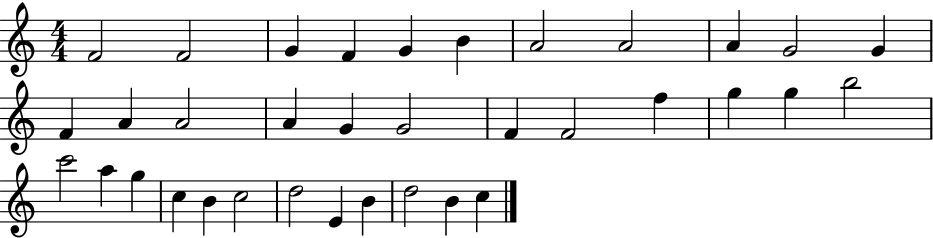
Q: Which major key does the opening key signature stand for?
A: C major